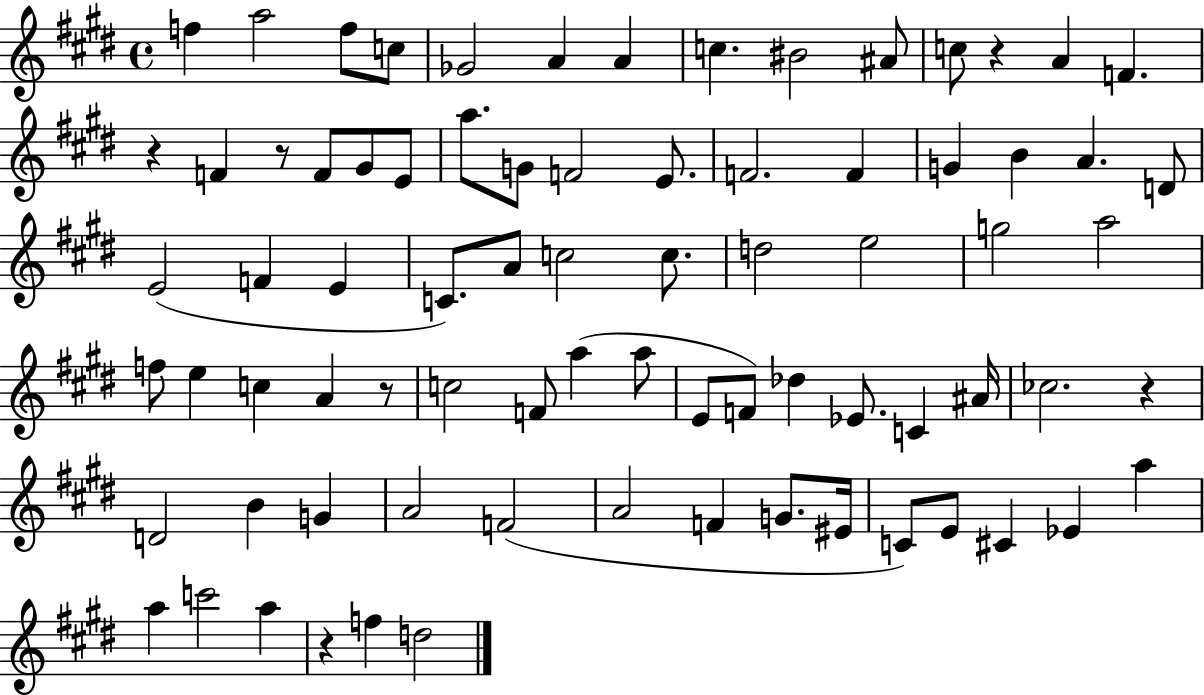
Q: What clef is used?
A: treble